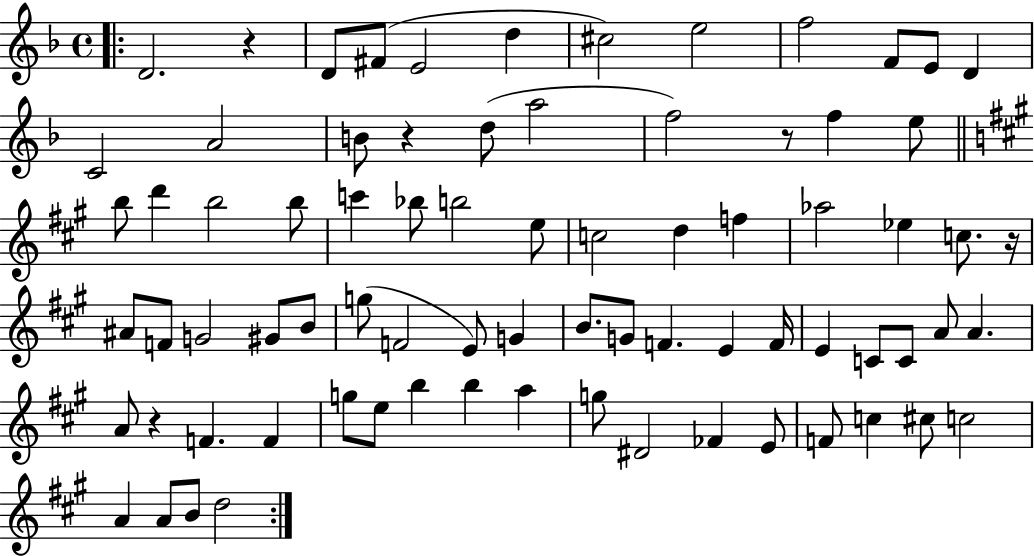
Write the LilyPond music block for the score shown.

{
  \clef treble
  \time 4/4
  \defaultTimeSignature
  \key f \major
  \repeat volta 2 { \bar ".|:" d'2. r4 | d'8 fis'8( e'2 d''4 | cis''2) e''2 | f''2 f'8 e'8 d'4 | \break c'2 a'2 | b'8 r4 d''8( a''2 | f''2) r8 f''4 e''8 | \bar "||" \break \key a \major b''8 d'''4 b''2 b''8 | c'''4 bes''8 b''2 e''8 | c''2 d''4 f''4 | aes''2 ees''4 c''8. r16 | \break ais'8 f'8 g'2 gis'8 b'8 | g''8( f'2 e'8) g'4 | b'8. g'8 f'4. e'4 f'16 | e'4 c'8 c'8 a'8 a'4. | \break a'8 r4 f'4. f'4 | g''8 e''8 b''4 b''4 a''4 | g''8 dis'2 fes'4 e'8 | f'8 c''4 cis''8 c''2 | \break a'4 a'8 b'8 d''2 | }
}